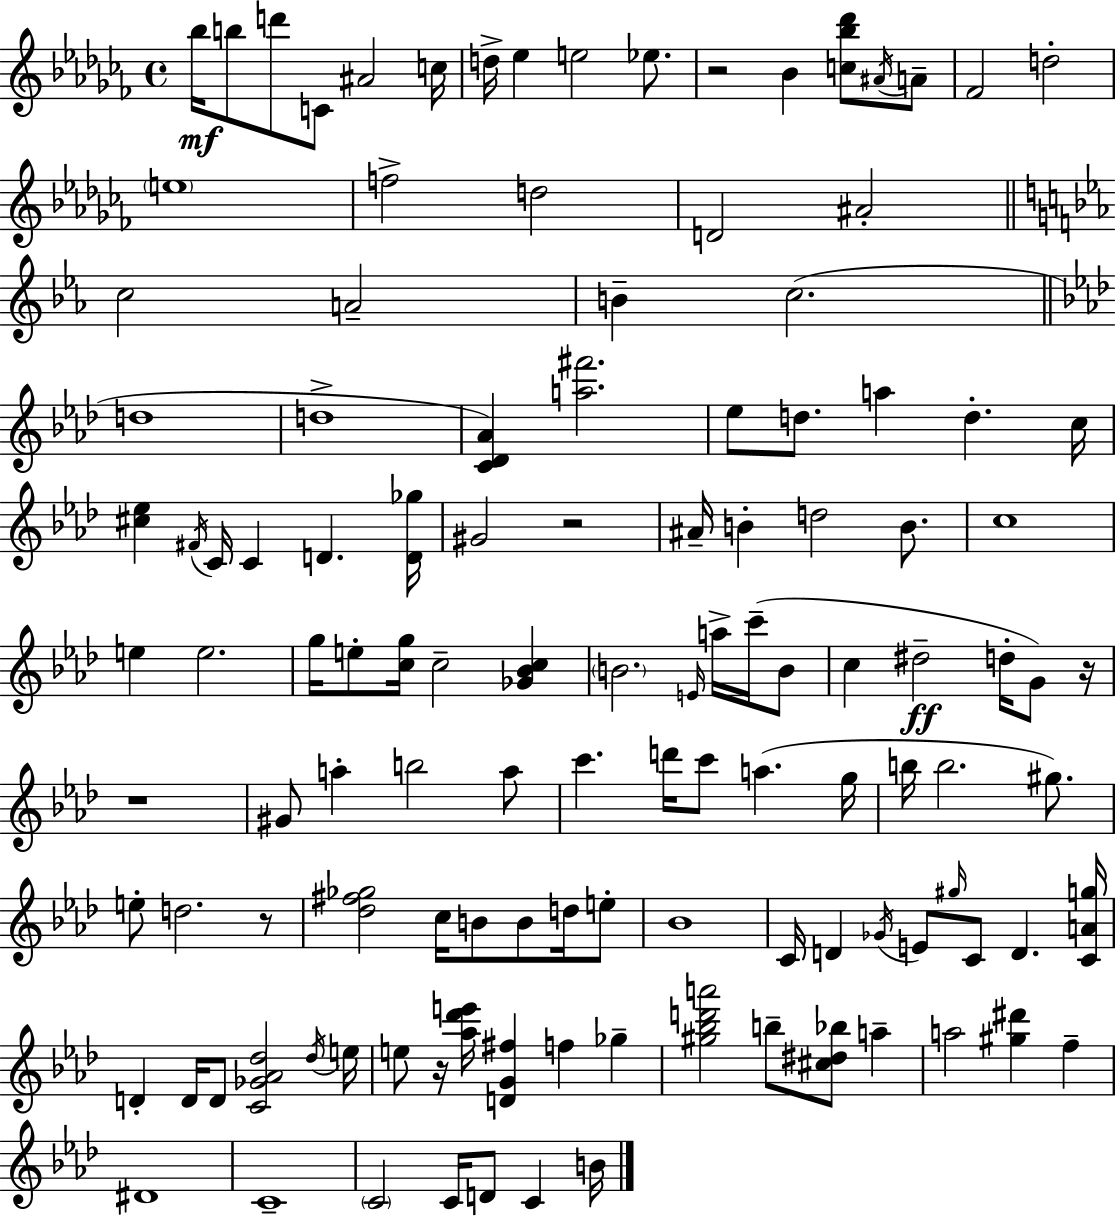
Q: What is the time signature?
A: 4/4